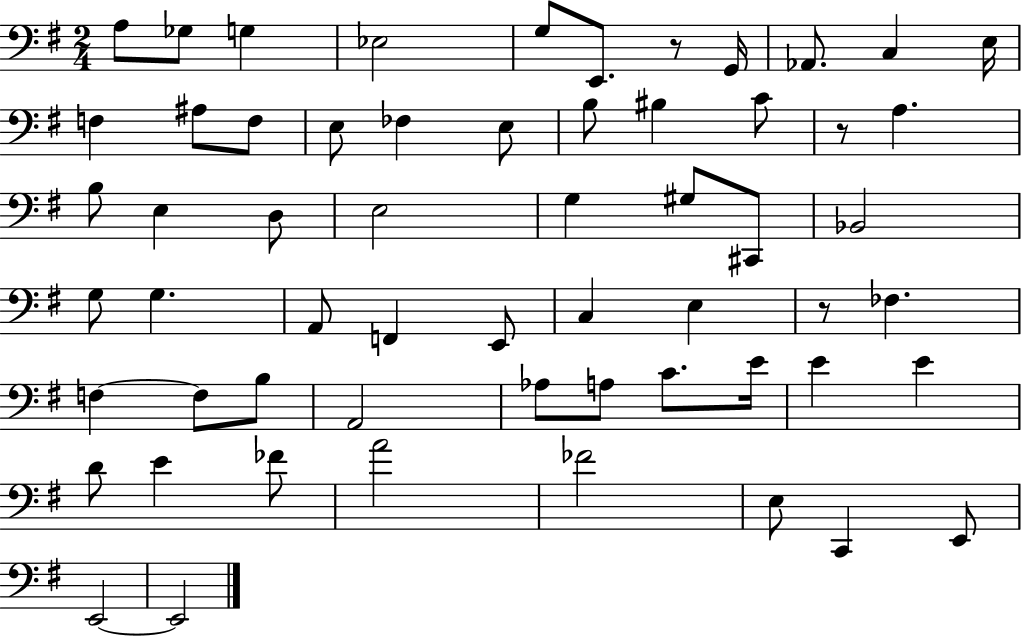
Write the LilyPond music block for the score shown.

{
  \clef bass
  \numericTimeSignature
  \time 2/4
  \key g \major
  a8 ges8 g4 | ees2 | g8 e,8. r8 g,16 | aes,8. c4 e16 | \break f4 ais8 f8 | e8 fes4 e8 | b8 bis4 c'8 | r8 a4. | \break b8 e4 d8 | e2 | g4 gis8 cis,8 | bes,2 | \break g8 g4. | a,8 f,4 e,8 | c4 e4 | r8 fes4. | \break f4~ f8 b8 | a,2 | aes8 a8 c'8. e'16 | e'4 e'4 | \break d'8 e'4 fes'8 | a'2 | fes'2 | e8 c,4 e,8 | \break e,2~ | e,2 | \bar "|."
}